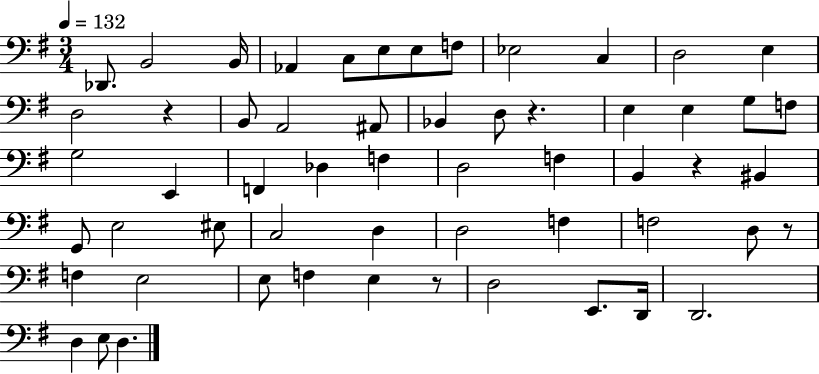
X:1
T:
M:3/4
L:1/8
Q:1/4=132
K:G clef=bass
_D,,3/2 B,,4 B,,/2 | _A,,2 C, E, E, =F, | _E,4 C,2 | D,4 E,2 |
D,4 z2 | B,, A,,4 ^A,, | _B,,2 D, z3 | E,2 E,2 G, =F, |
G,4 E,,2 | =F,,2 _D,2 =F,2 | D,4 =F,2 | B,,2 z2 ^B,,2 |
G,, E,4 ^E, | C,4 D,2 | D,4 =F,2 | =F,4 D, z |
=F,2 E,4 | E, =F,2 E,2 z | D,4 E,,3/2 D,,/2 | D,,6 |
D,2 E, D,3 |]